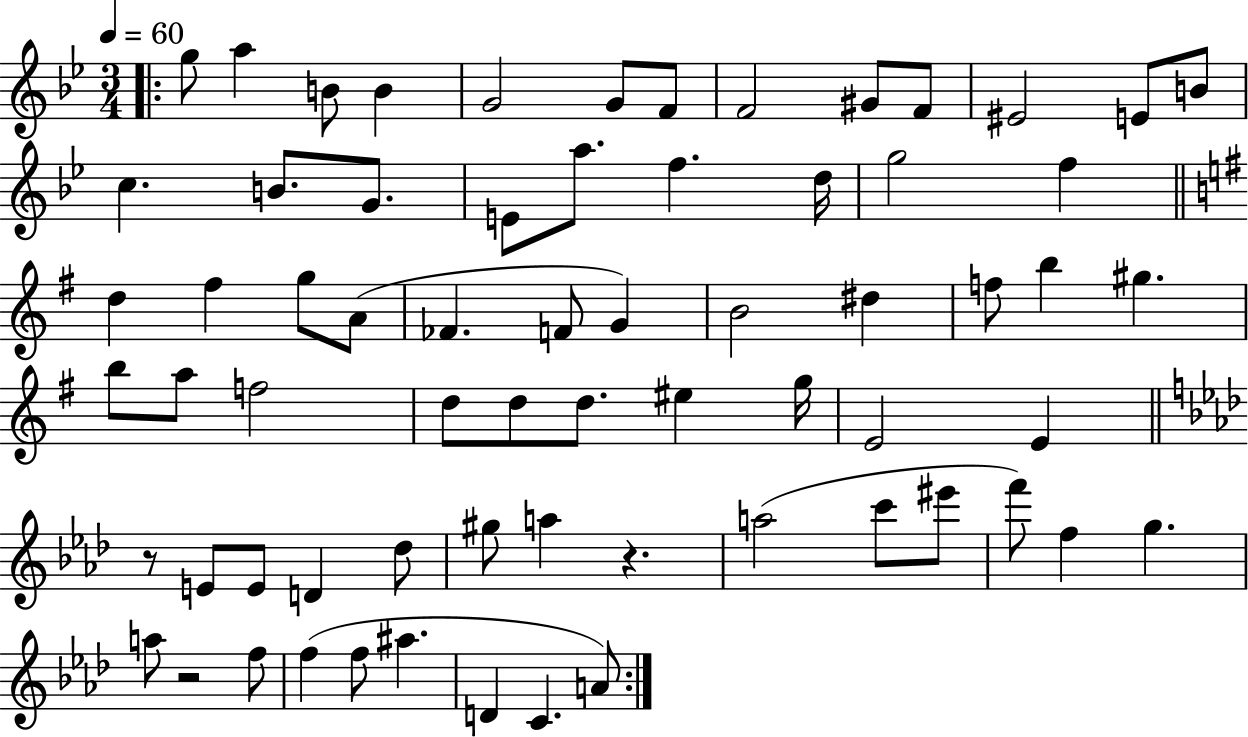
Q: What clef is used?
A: treble